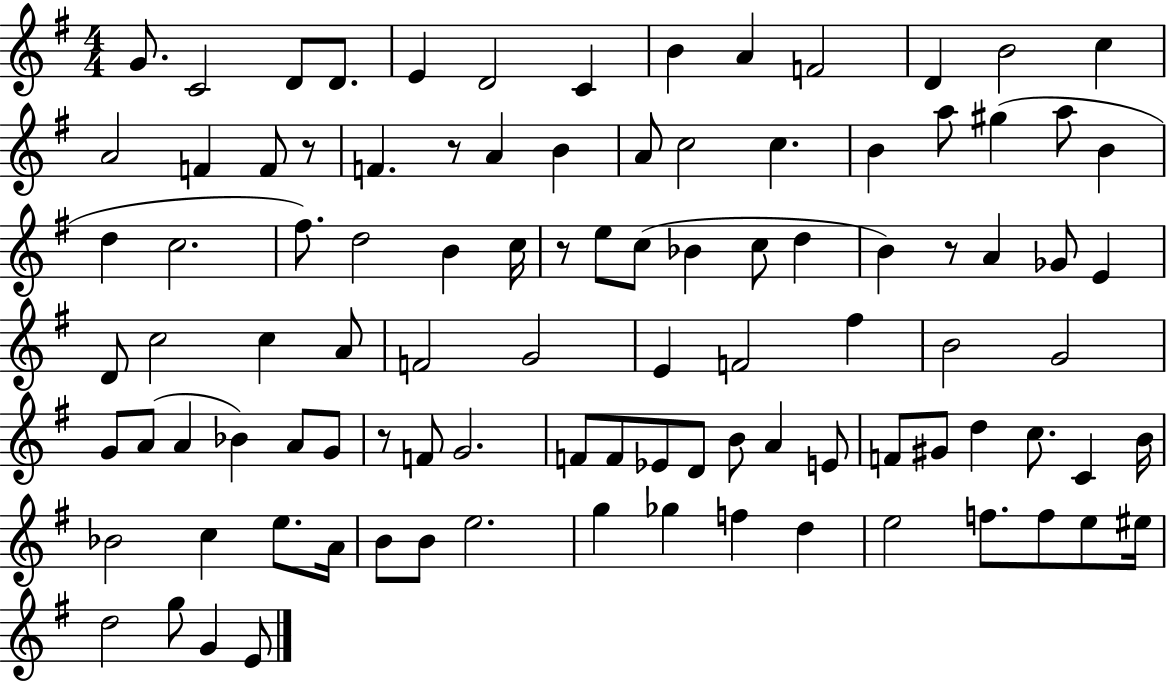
{
  \clef treble
  \numericTimeSignature
  \time 4/4
  \key g \major
  g'8. c'2 d'8 d'8. | e'4 d'2 c'4 | b'4 a'4 f'2 | d'4 b'2 c''4 | \break a'2 f'4 f'8 r8 | f'4. r8 a'4 b'4 | a'8 c''2 c''4. | b'4 a''8 gis''4( a''8 b'4 | \break d''4 c''2. | fis''8.) d''2 b'4 c''16 | r8 e''8 c''8( bes'4 c''8 d''4 | b'4) r8 a'4 ges'8 e'4 | \break d'8 c''2 c''4 a'8 | f'2 g'2 | e'4 f'2 fis''4 | b'2 g'2 | \break g'8 a'8( a'4 bes'4) a'8 g'8 | r8 f'8 g'2. | f'8 f'8 ees'8 d'8 b'8 a'4 e'8 | f'8 gis'8 d''4 c''8. c'4 b'16 | \break bes'2 c''4 e''8. a'16 | b'8 b'8 e''2. | g''4 ges''4 f''4 d''4 | e''2 f''8. f''8 e''8 eis''16 | \break d''2 g''8 g'4 e'8 | \bar "|."
}